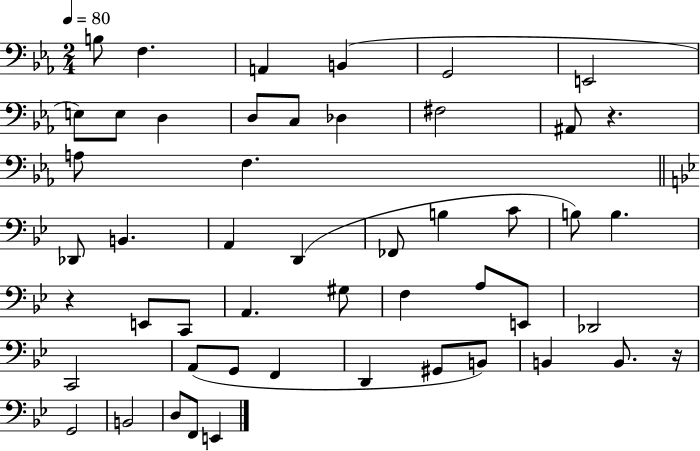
B3/e F3/q. A2/q B2/q G2/h E2/h E3/e E3/e D3/q D3/e C3/e Db3/q F#3/h A#2/e R/q. A3/e F3/q. Db2/e B2/q. A2/q D2/q Fb2/e B3/q C4/e B3/e B3/q. R/q E2/e C2/e A2/q. G#3/e F3/q A3/e E2/e Db2/h C2/h A2/e G2/e F2/q D2/q G#2/e B2/e B2/q B2/e. R/s G2/h B2/h D3/e F2/e E2/q